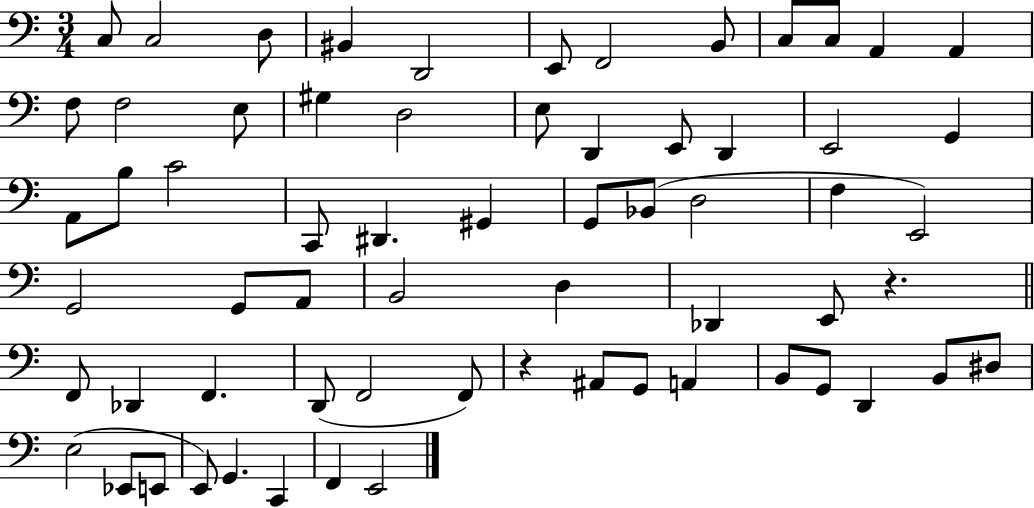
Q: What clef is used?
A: bass